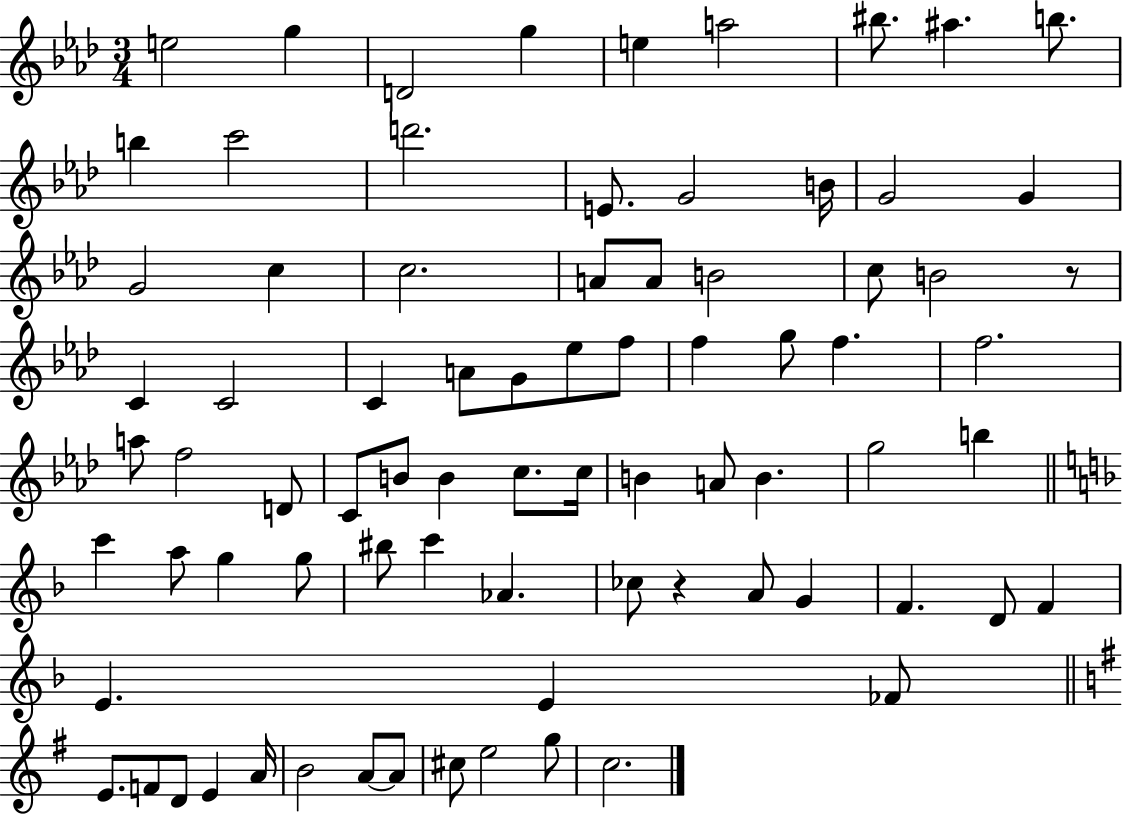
X:1
T:
M:3/4
L:1/8
K:Ab
=e4 g2 | =D4 g2 | =e2 =a4 | ^b3/2 ^a3 =b3/2 |
=b2 c'4 | =d'6 | =E3/2 G4 =B/2 | G4 G2 |
G4 c2 | c6 | =A =A =B4 | c =B4 z |
C2 C4 | C2 =A G e f | f2 g f3 | f6 |
=a f4 =D | C =B =B2 c3/2 c/2 | =B2 =A =B3 | g4 =b2 ||
K:F
c'2 a g2 g | ^b c'2 _A3 | _c z2 A G2 | F3 D F2 |
E3 E2 _F ||
K:Em
E3/2 =F D E2 A/2 | B4 A- A | ^c e4 g | c6 |]